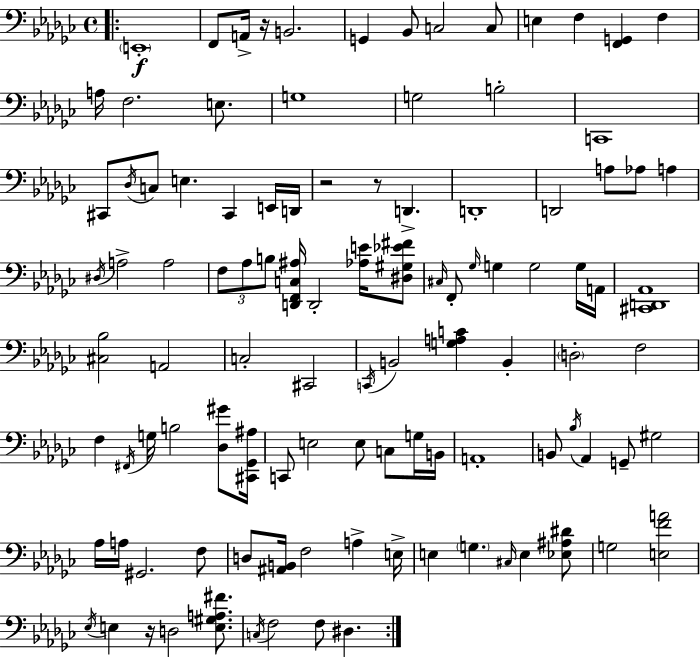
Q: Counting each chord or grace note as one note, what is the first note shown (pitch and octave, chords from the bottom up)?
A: E2